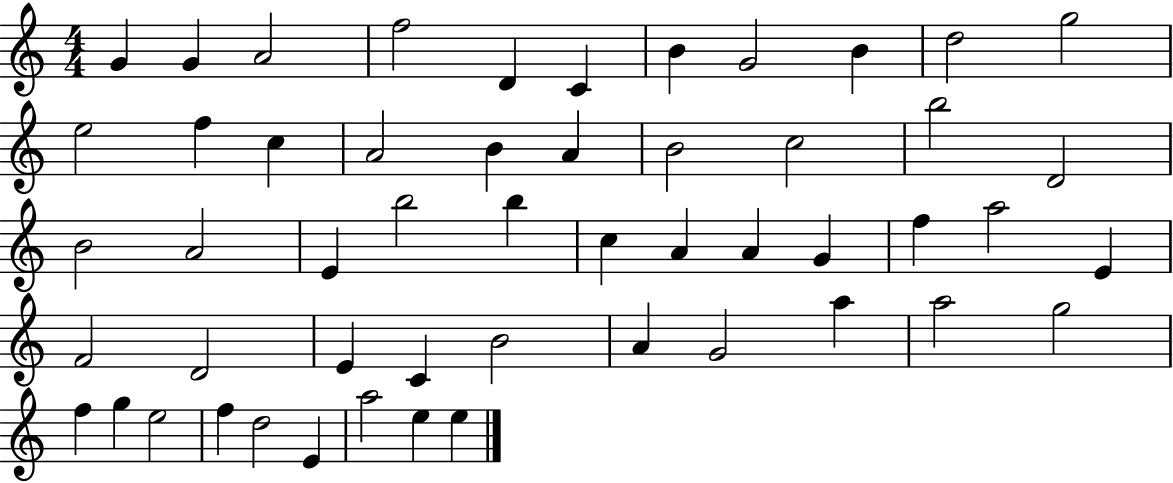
{
  \clef treble
  \numericTimeSignature
  \time 4/4
  \key c \major
  g'4 g'4 a'2 | f''2 d'4 c'4 | b'4 g'2 b'4 | d''2 g''2 | \break e''2 f''4 c''4 | a'2 b'4 a'4 | b'2 c''2 | b''2 d'2 | \break b'2 a'2 | e'4 b''2 b''4 | c''4 a'4 a'4 g'4 | f''4 a''2 e'4 | \break f'2 d'2 | e'4 c'4 b'2 | a'4 g'2 a''4 | a''2 g''2 | \break f''4 g''4 e''2 | f''4 d''2 e'4 | a''2 e''4 e''4 | \bar "|."
}